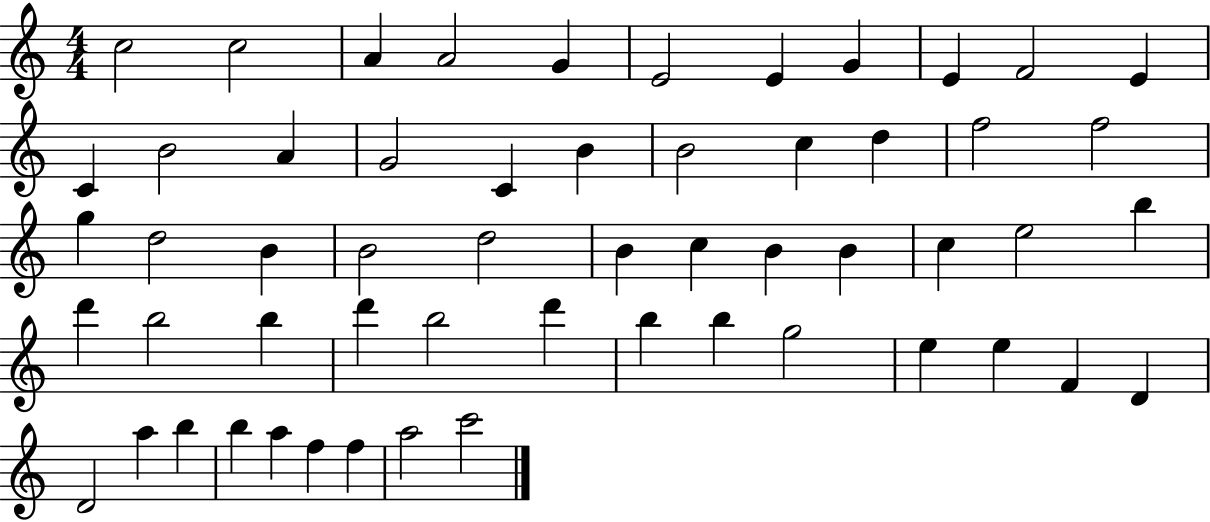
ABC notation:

X:1
T:
M:4/4
L:1/8
K:C
c4 c4 | A2 A4 G2 | E4 E2 G2 | E2 F4 E2 |
C2 B4 A2 | G4 C2 B2 | B4 c2 d2 | f4 f4 |
g2 d4 B2 | B4 d4 | B2 c2 B2 B2 | c2 e4 b2 |
d'2 b4 b2 | d'2 b4 d'2 | b2 b2 g4 | e2 e2 F2 D2 |
D4 a2 b2 | b2 a2 f2 f2 | a4 c'4 |]